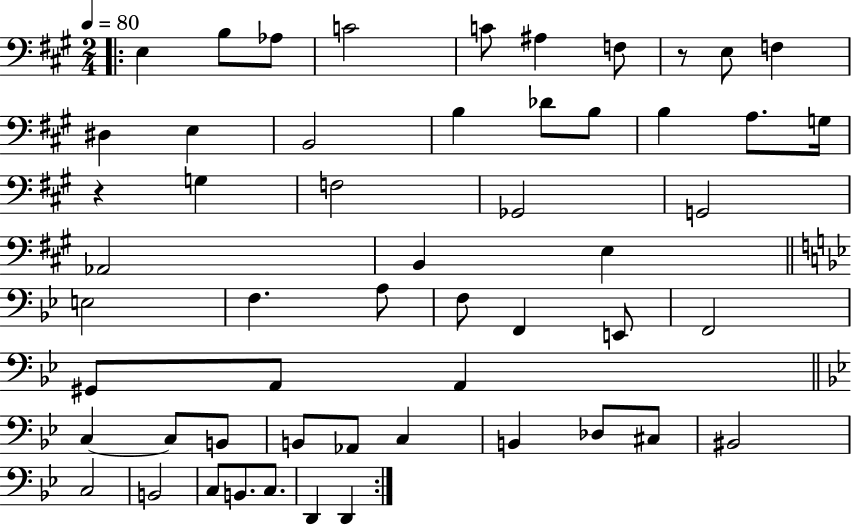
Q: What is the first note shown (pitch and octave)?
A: E3